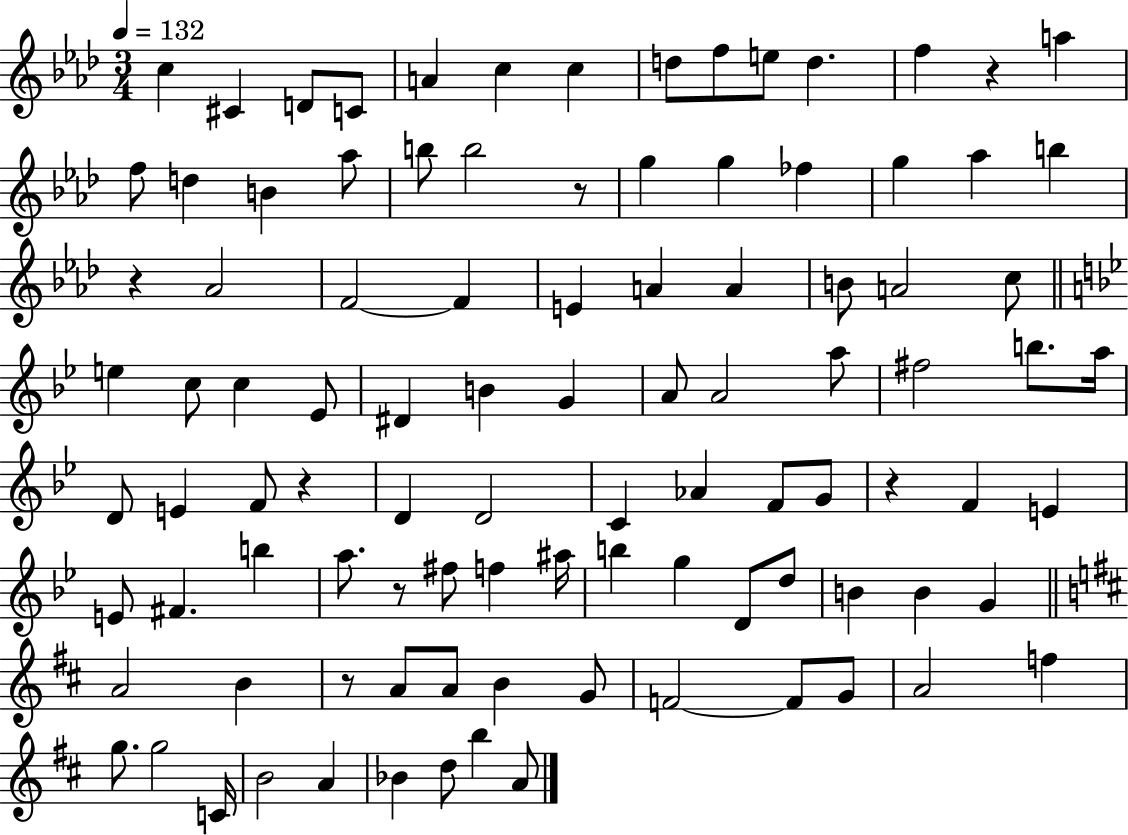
X:1
T:
M:3/4
L:1/8
Q:1/4=132
K:Ab
c2 ^C2 =D =C | =A2 c2 c2 | =d f =e =d3 | f2 z2 =a2 |
f =d2 =B2 a | =b =b4 z | g2 g2 _f2 | g2 a2 =b2 |
z2 A4 | F4- F2 | =E2 =A2 =A2 | =B =A4 c ||
K:Bb
=e2 c c2 _E | ^D2 =B2 G2 | A A4 a | ^f4 =b3/2 a/2 |
D =E2 F z2 | D2 D4 | C2 _A2 F G | z2 F2 =E2 |
=E ^F3 =b2 | a3/2 z ^f =f2 ^a/2 | =b2 g2 D d | =B2 =B2 G2 ||
K:D
A4 B2 | z A A B2 G | =F4- =F G | A4 =f2 |
g3/2 g4 =C/2 | B4 A2 | _B2 d =b2 A |]